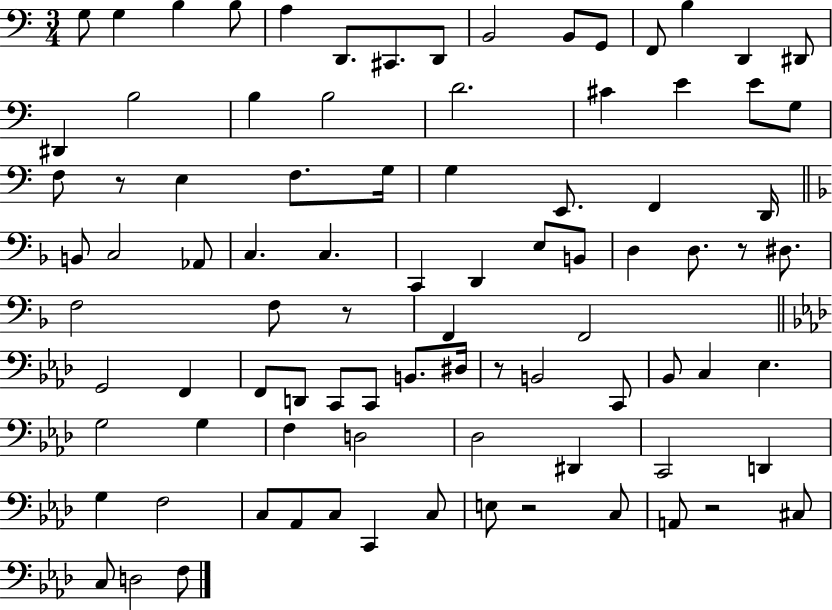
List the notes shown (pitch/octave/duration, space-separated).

G3/e G3/q B3/q B3/e A3/q D2/e. C#2/e. D2/e B2/h B2/e G2/e F2/e B3/q D2/q D#2/e D#2/q B3/h B3/q B3/h D4/h. C#4/q E4/q E4/e G3/e F3/e R/e E3/q F3/e. G3/s G3/q E2/e. F2/q D2/s B2/e C3/h Ab2/e C3/q. C3/q. C2/q D2/q E3/e B2/e D3/q D3/e. R/e D#3/e. F3/h F3/e R/e F2/q F2/h G2/h F2/q F2/e D2/e C2/e C2/e B2/e. D#3/s R/e B2/h C2/e Bb2/e C3/q Eb3/q. G3/h G3/q F3/q D3/h Db3/h D#2/q C2/h D2/q G3/q F3/h C3/e Ab2/e C3/e C2/q C3/e E3/e R/h C3/e A2/e R/h C#3/e C3/e D3/h F3/e